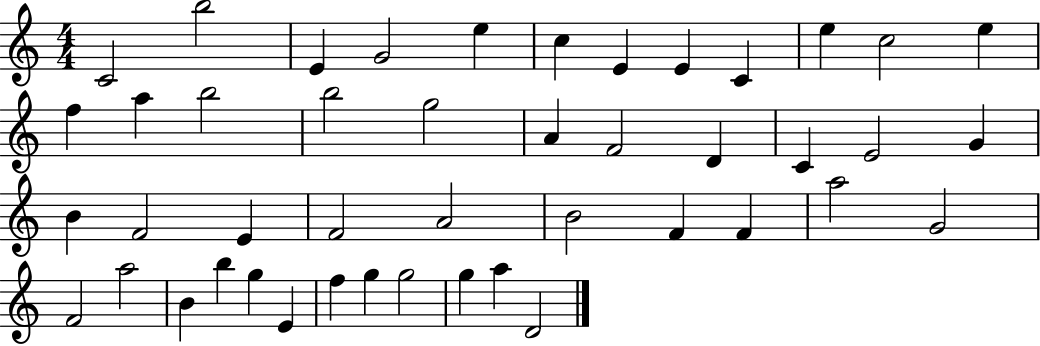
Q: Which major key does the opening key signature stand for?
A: C major